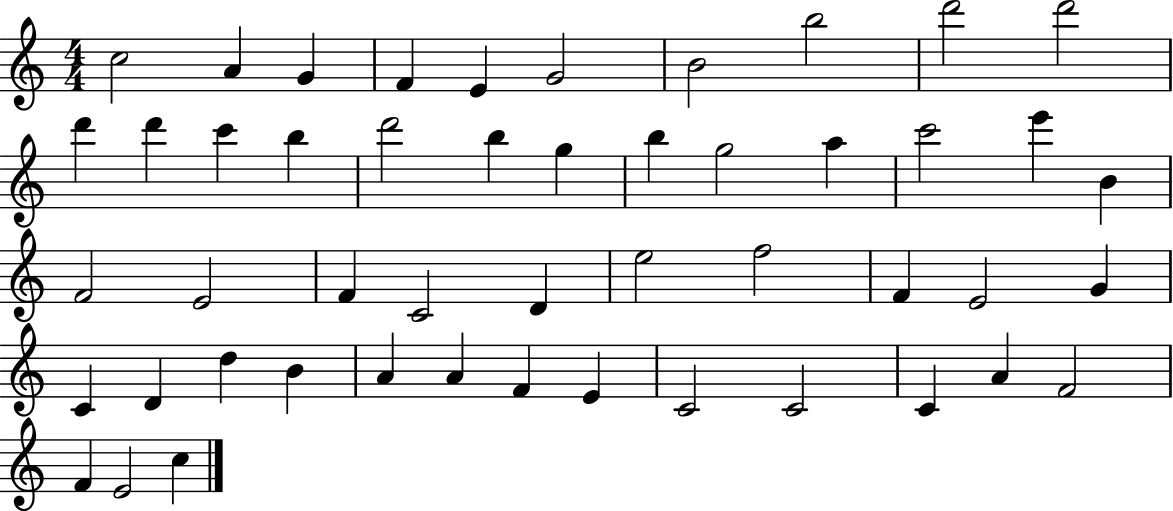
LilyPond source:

{
  \clef treble
  \numericTimeSignature
  \time 4/4
  \key c \major
  c''2 a'4 g'4 | f'4 e'4 g'2 | b'2 b''2 | d'''2 d'''2 | \break d'''4 d'''4 c'''4 b''4 | d'''2 b''4 g''4 | b''4 g''2 a''4 | c'''2 e'''4 b'4 | \break f'2 e'2 | f'4 c'2 d'4 | e''2 f''2 | f'4 e'2 g'4 | \break c'4 d'4 d''4 b'4 | a'4 a'4 f'4 e'4 | c'2 c'2 | c'4 a'4 f'2 | \break f'4 e'2 c''4 | \bar "|."
}